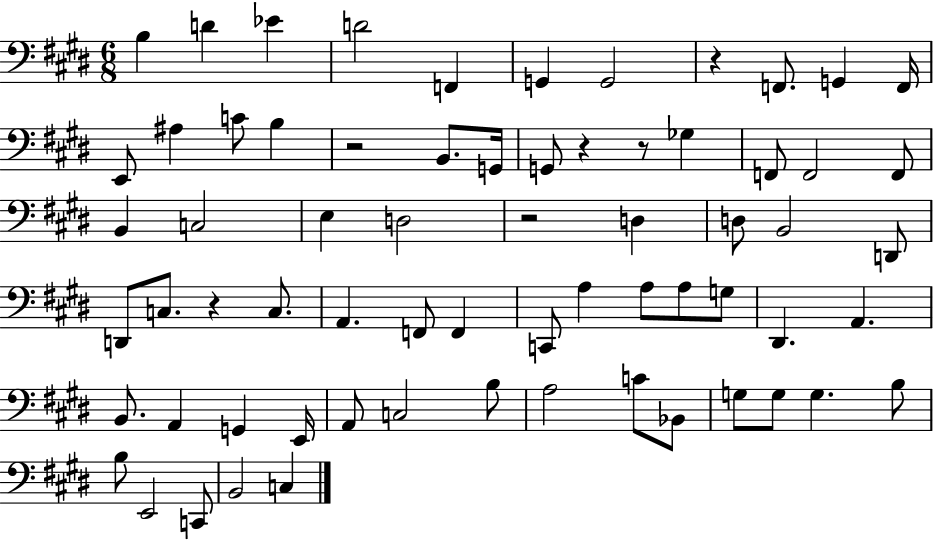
X:1
T:
M:6/8
L:1/8
K:E clef=bass
B,2 =D2 _E2 | =D4 =F,,2 | =G,,2 =G,,4 | z2 =F,,3/2 =G,,2 =F,,/2 |
E,, ^A,2 =C B,2 | z4 B,,3/2 =G,,/2 | =G,, z2 z _G,2 | =F,, =F,,4 =F,, |
B,,2 =C,4 | E,2 =D,4 | z4 =D,2 | =D, B,,4 =D,, |
=D,, =C,3/2 z2 =C,3/2 | A,,3 =F,, =F,,2 | =C,, A,2 A, A, =G, | D,,3 A,,3 |
B,,3/2 A,,2 =G,,2 E,,/2 | A,, =C,4 B, | A,4 =C _B,, | =G, =G, =G,3 B, |
B, E,,4 =C,, | B,,4 =C,2 |]